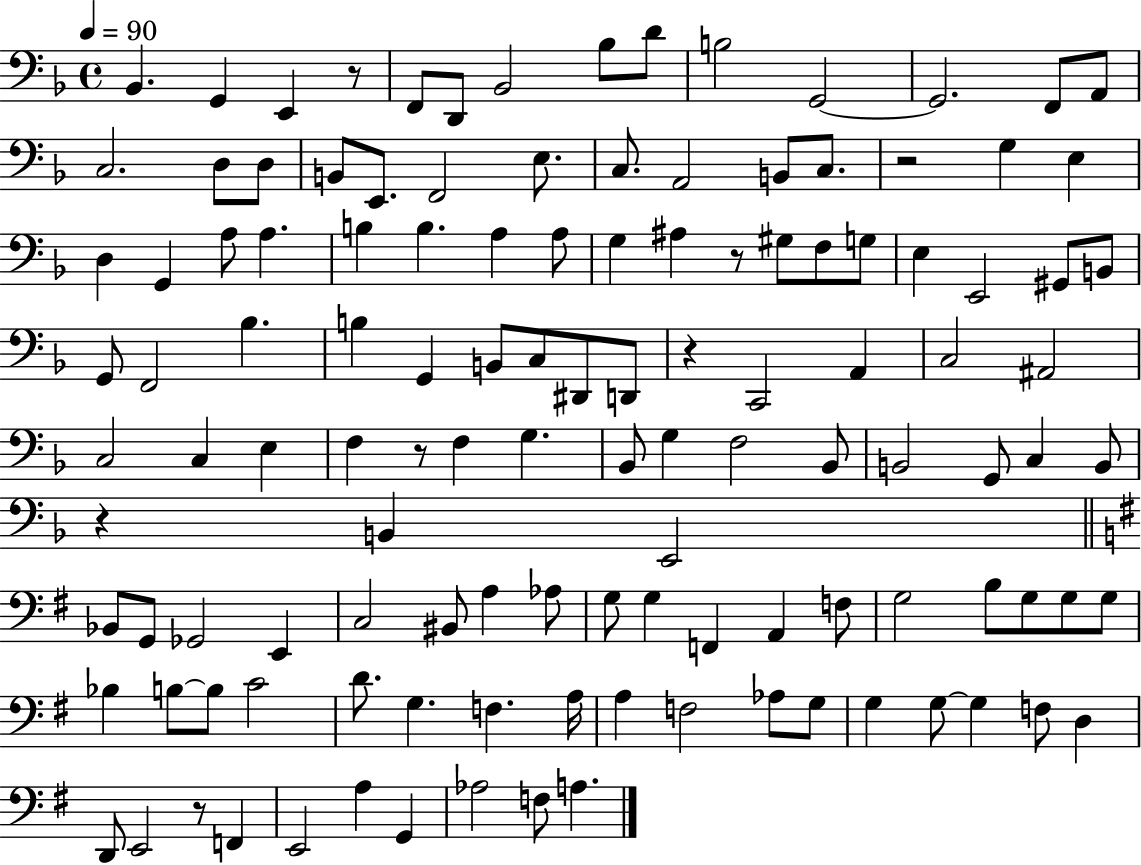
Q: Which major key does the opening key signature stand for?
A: F major